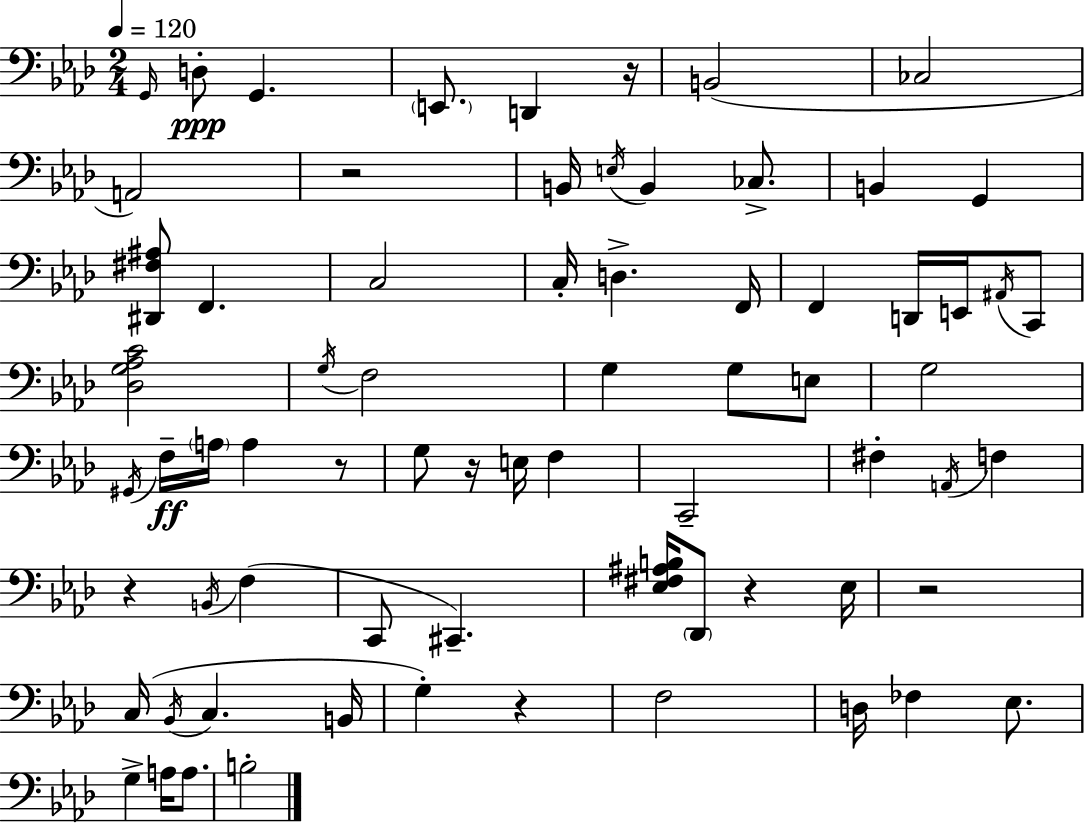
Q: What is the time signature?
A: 2/4